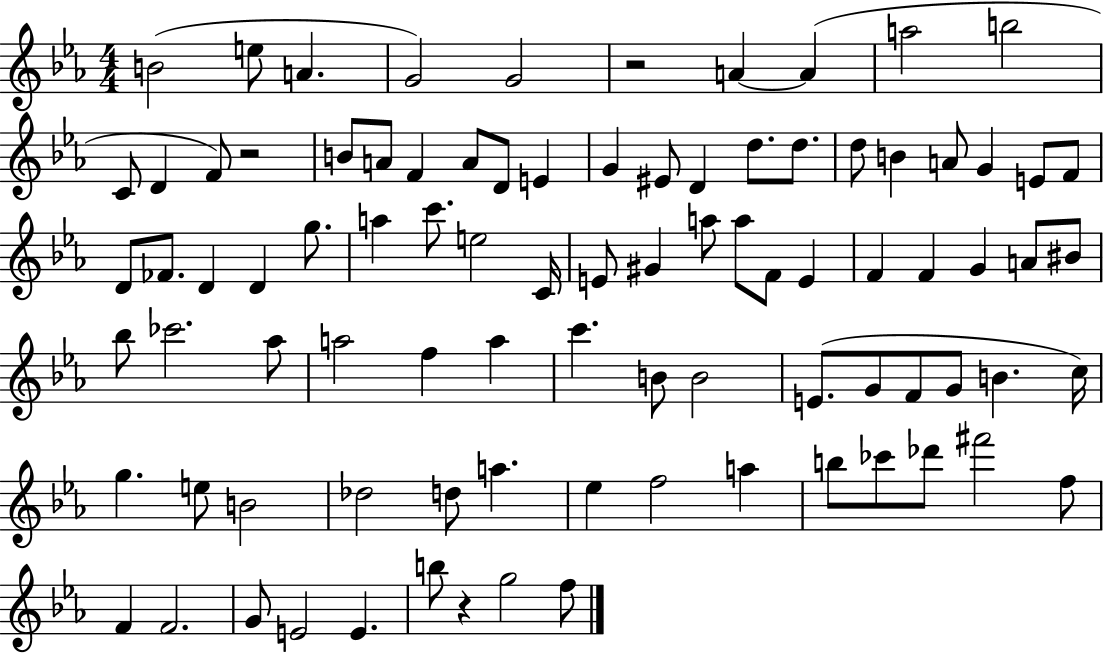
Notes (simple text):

B4/h E5/e A4/q. G4/h G4/h R/h A4/q A4/q A5/h B5/h C4/e D4/q F4/e R/h B4/e A4/e F4/q A4/e D4/e E4/q G4/q E#4/e D4/q D5/e. D5/e. D5/e B4/q A4/e G4/q E4/e F4/e D4/e Fb4/e. D4/q D4/q G5/e. A5/q C6/e. E5/h C4/s E4/e G#4/q A5/e A5/e F4/e E4/q F4/q F4/q G4/q A4/e B#4/e Bb5/e Cb6/h. Ab5/e A5/h F5/q A5/q C6/q. B4/e B4/h E4/e. G4/e F4/e G4/e B4/q. C5/s G5/q. E5/e B4/h Db5/h D5/e A5/q. Eb5/q F5/h A5/q B5/e Cb6/e Db6/e F#6/h F5/e F4/q F4/h. G4/e E4/h E4/q. B5/e R/q G5/h F5/e